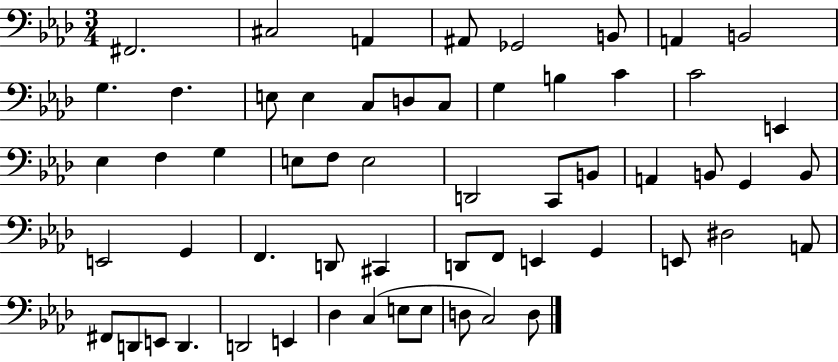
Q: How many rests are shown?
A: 0